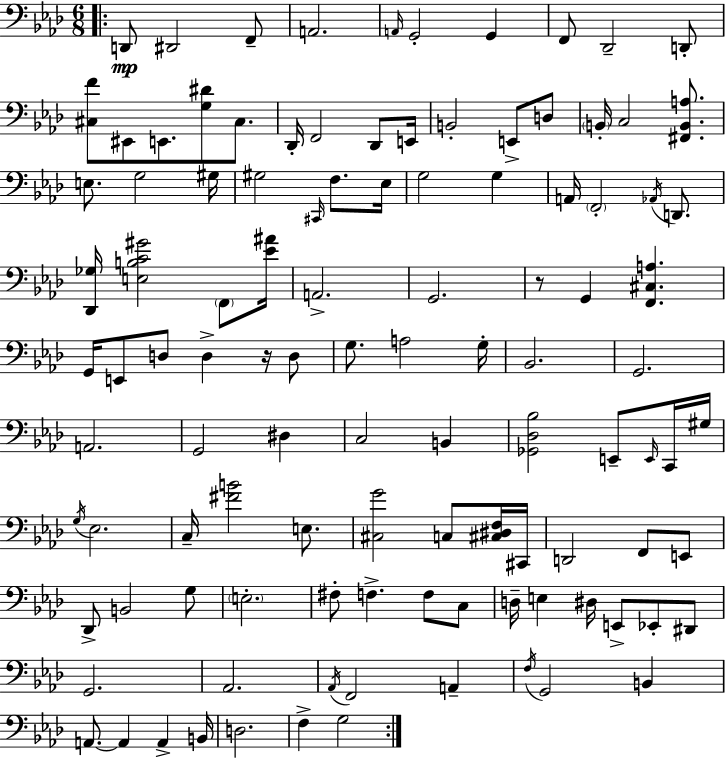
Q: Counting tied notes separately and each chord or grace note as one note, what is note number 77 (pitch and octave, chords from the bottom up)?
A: F2